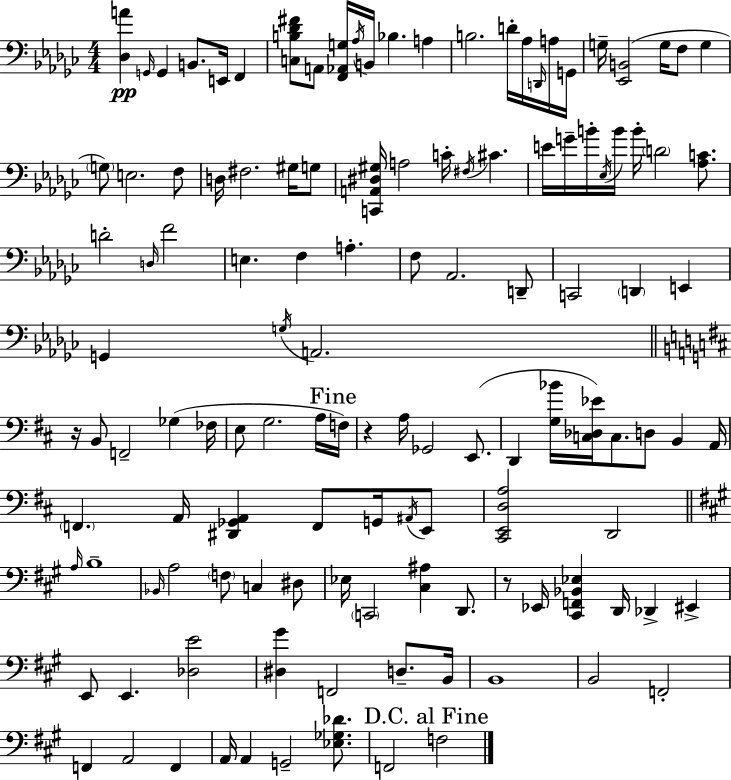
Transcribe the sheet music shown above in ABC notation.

X:1
T:
M:4/4
L:1/8
K:Ebm clef=bass
!pp![D,=A]2 {=G,,/2} =G,,2 =B,,3/2 =E,,/2 F,,2 | [=C,=B,D^F] =A,, [=F,,_A,,=G,]/2 {/_A,/2} =B,,/2 _B,3 =A,2 | =B,6 .=D/2 A,/2 {=D,,/2} =A,/2 =G,,/2 | !tenuto!=G,/2 ([E,,=B,,]4 =G,/2 F, =G,2 |
=G,) =E,6 F, | =D,/2 ^F,6 ^G,/2 =G, | [=C,,=A,,^D,^G,]/2 =A,4 .=C/2 {/^F,/2} ^C3 | =E/2 !tenuto!=G/2 .=B/2 {/_E,/2} =B/2 .=B/2 =D4 [A,=C]3/2 |
.=D4 {=D,/2} F4 | =E,3 F,2 .=A,3 | F, A,,6 !tenuto!=D,, | =C,,4 =D,,2 =E,,2 |
=G,,2 {/=G,/2} =A,,6 ||
K:D clef=bass
z/2 B,, !tenuto!=F,,4 (_G,2 _F,/2 | E, G,6 A,/2 =F,/2) "^Fine"| z2 A,/2 _G,,4 (E,,3/2 | D,,2 [G,_B]/2 [=C,_D,_E]/2) =C,3/2 =D, =B,,2 A,,/2 |
=F,,3 A,,/2 [^D,,_G,,A,,]2 =F,, =G,,/2 {/^A,,/2} E,, | [C,,E,,D,A,]4 D,,4 ||
K:A clef=bass
{A,/2} !tenuto!B,8 | {_B,,/2} A,4 =F, =C,2 ^D, | _E,/2 =C,,4 [^C,^A,]2 D,,3/2 | z _E,,/2 [C,,=F,,_B,,_E,]2 D,,/2 !accent!_D,,2 !accent!^E,,2 |
E,, E,,3 [_D,E]4 | [^D,G]2 =F,,4 !tenuto!=D,3/2 B,,/2 | B,,8 | B,,4 .=F,,4 |
=F,,2 A,,4 =F,,2 | A,,/2 A,,2 !tenuto!=G,,4 [_E,_G,_D]3/2 | =F,,4 =F,4 "^D.C. al Fine"|]